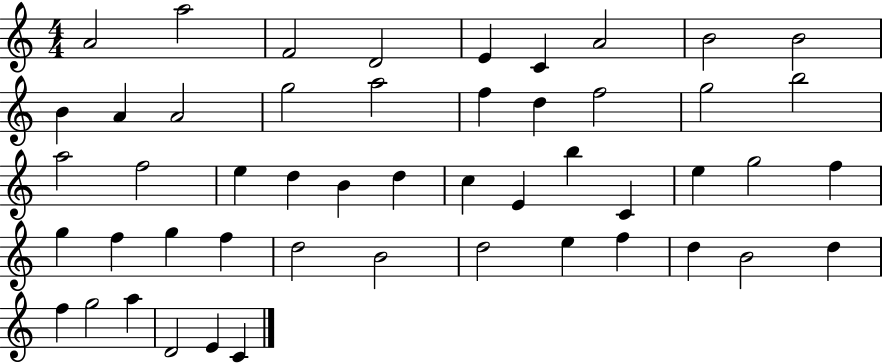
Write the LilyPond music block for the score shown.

{
  \clef treble
  \numericTimeSignature
  \time 4/4
  \key c \major
  a'2 a''2 | f'2 d'2 | e'4 c'4 a'2 | b'2 b'2 | \break b'4 a'4 a'2 | g''2 a''2 | f''4 d''4 f''2 | g''2 b''2 | \break a''2 f''2 | e''4 d''4 b'4 d''4 | c''4 e'4 b''4 c'4 | e''4 g''2 f''4 | \break g''4 f''4 g''4 f''4 | d''2 b'2 | d''2 e''4 f''4 | d''4 b'2 d''4 | \break f''4 g''2 a''4 | d'2 e'4 c'4 | \bar "|."
}